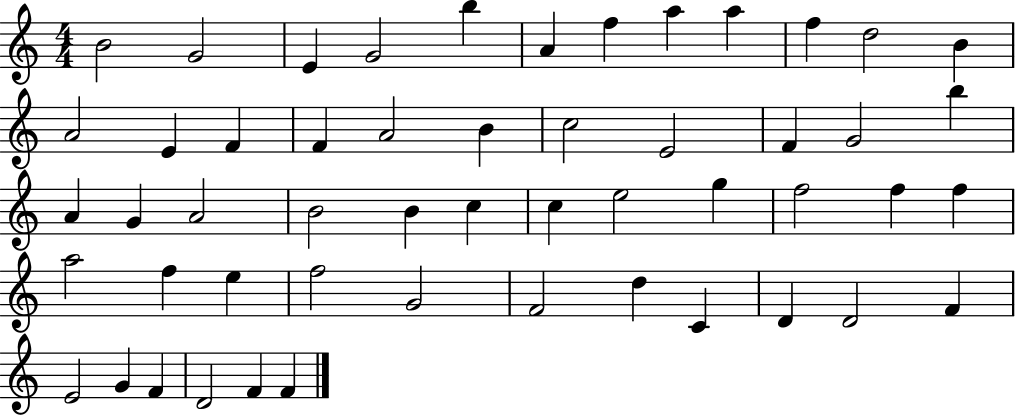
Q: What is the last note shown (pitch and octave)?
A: F4